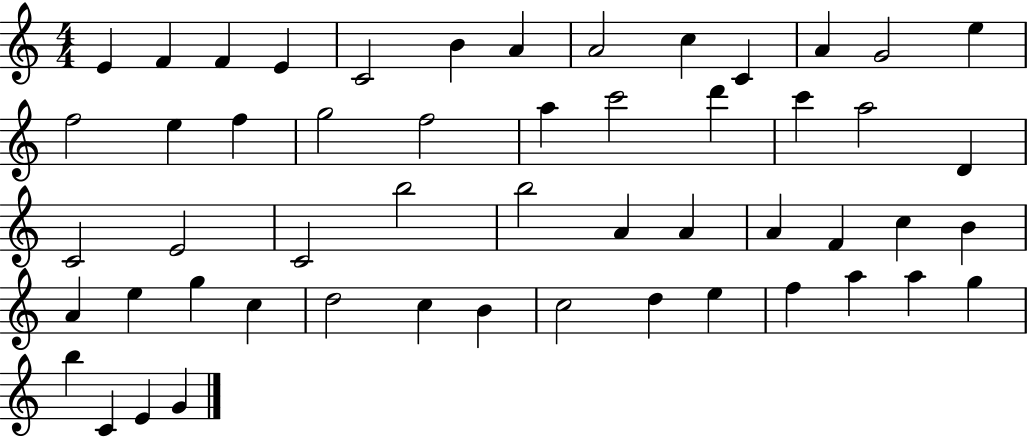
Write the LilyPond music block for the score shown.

{
  \clef treble
  \numericTimeSignature
  \time 4/4
  \key c \major
  e'4 f'4 f'4 e'4 | c'2 b'4 a'4 | a'2 c''4 c'4 | a'4 g'2 e''4 | \break f''2 e''4 f''4 | g''2 f''2 | a''4 c'''2 d'''4 | c'''4 a''2 d'4 | \break c'2 e'2 | c'2 b''2 | b''2 a'4 a'4 | a'4 f'4 c''4 b'4 | \break a'4 e''4 g''4 c''4 | d''2 c''4 b'4 | c''2 d''4 e''4 | f''4 a''4 a''4 g''4 | \break b''4 c'4 e'4 g'4 | \bar "|."
}